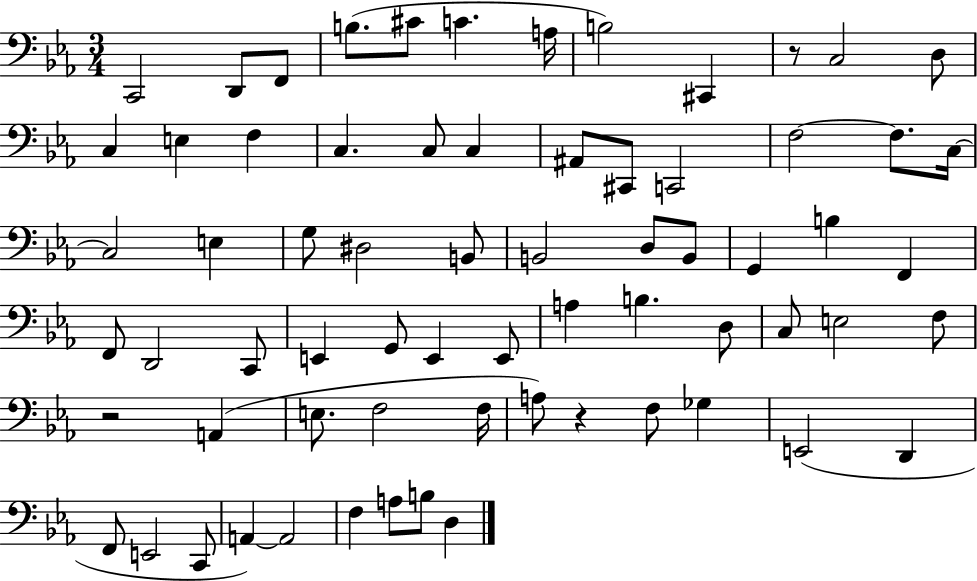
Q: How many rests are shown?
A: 3